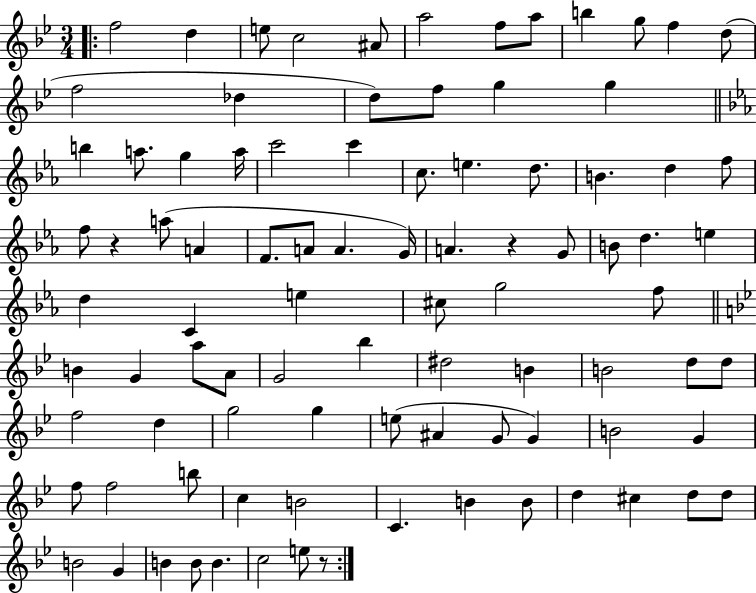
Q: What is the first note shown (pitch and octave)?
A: F5